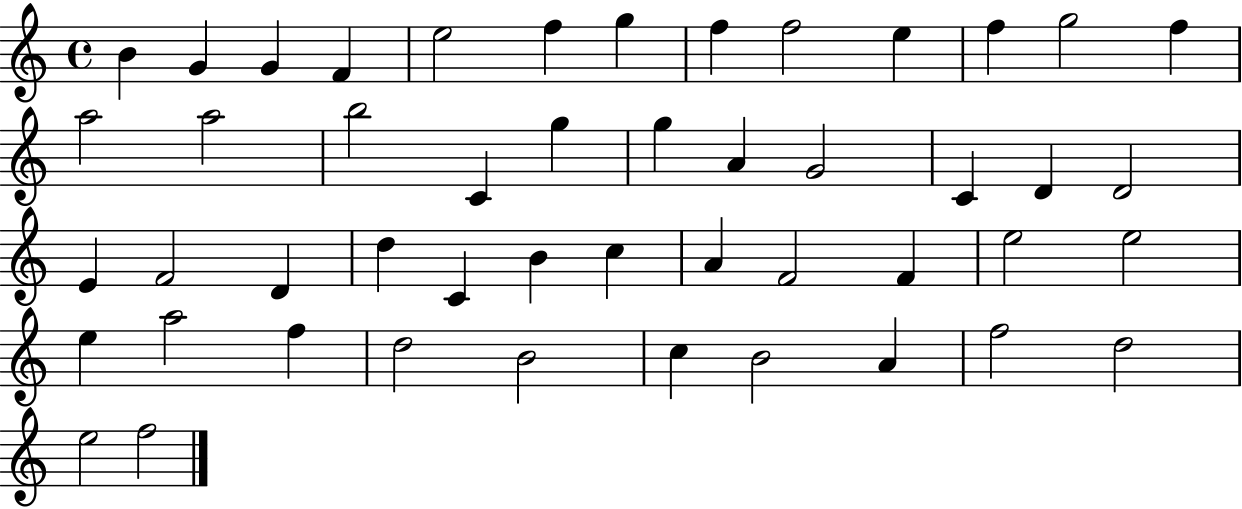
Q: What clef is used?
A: treble